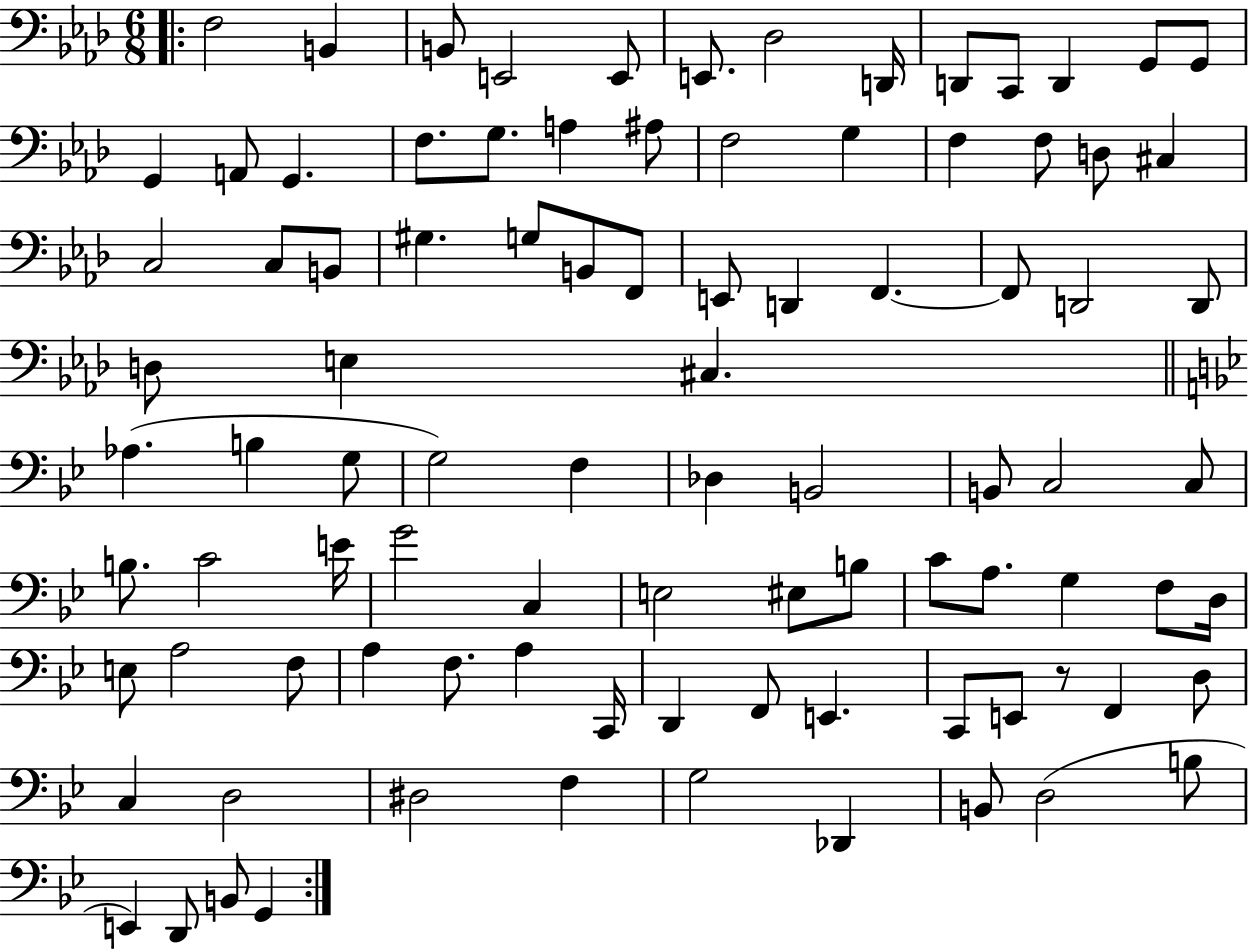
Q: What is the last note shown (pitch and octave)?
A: G2